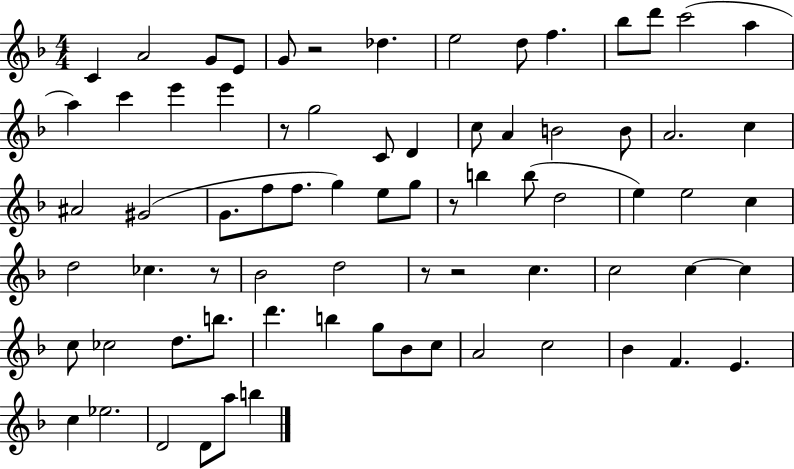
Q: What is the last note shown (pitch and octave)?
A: B5